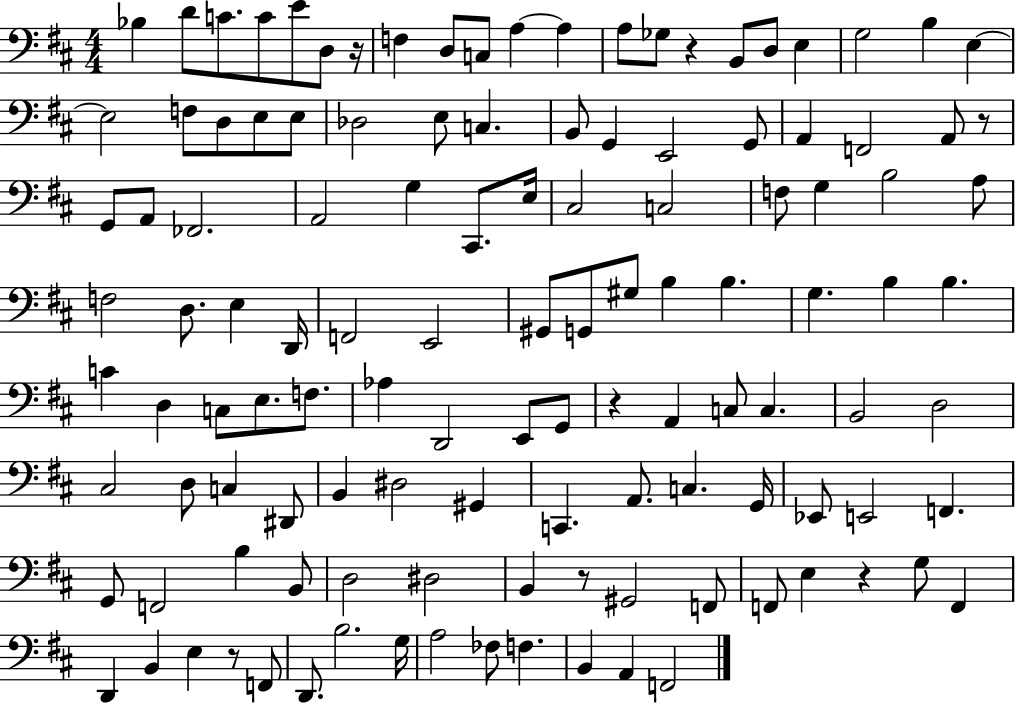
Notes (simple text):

Bb3/q D4/e C4/e. C4/e E4/e D3/e R/s F3/q D3/e C3/e A3/q A3/q A3/e Gb3/e R/q B2/e D3/e E3/q G3/h B3/q E3/q E3/h F3/e D3/e E3/e E3/e Db3/h E3/e C3/q. B2/e G2/q E2/h G2/e A2/q F2/h A2/e R/e G2/e A2/e Fb2/h. A2/h G3/q C#2/e. E3/s C#3/h C3/h F3/e G3/q B3/h A3/e F3/h D3/e. E3/q D2/s F2/h E2/h G#2/e G2/e G#3/e B3/q B3/q. G3/q. B3/q B3/q. C4/q D3/q C3/e E3/e. F3/e. Ab3/q D2/h E2/e G2/e R/q A2/q C3/e C3/q. B2/h D3/h C#3/h D3/e C3/q D#2/e B2/q D#3/h G#2/q C2/q. A2/e. C3/q. G2/s Eb2/e E2/h F2/q. G2/e F2/h B3/q B2/e D3/h D#3/h B2/q R/e G#2/h F2/e F2/e E3/q R/q G3/e F2/q D2/q B2/q E3/q R/e F2/e D2/e. B3/h. G3/s A3/h Fb3/e F3/q. B2/q A2/q F2/h